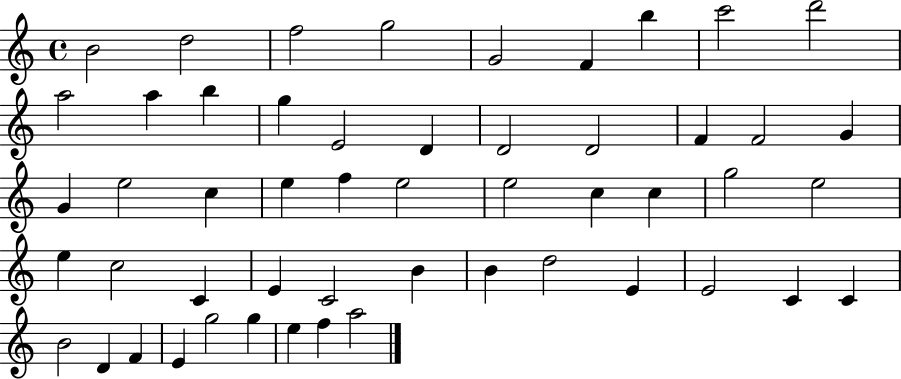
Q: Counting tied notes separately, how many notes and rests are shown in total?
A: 52